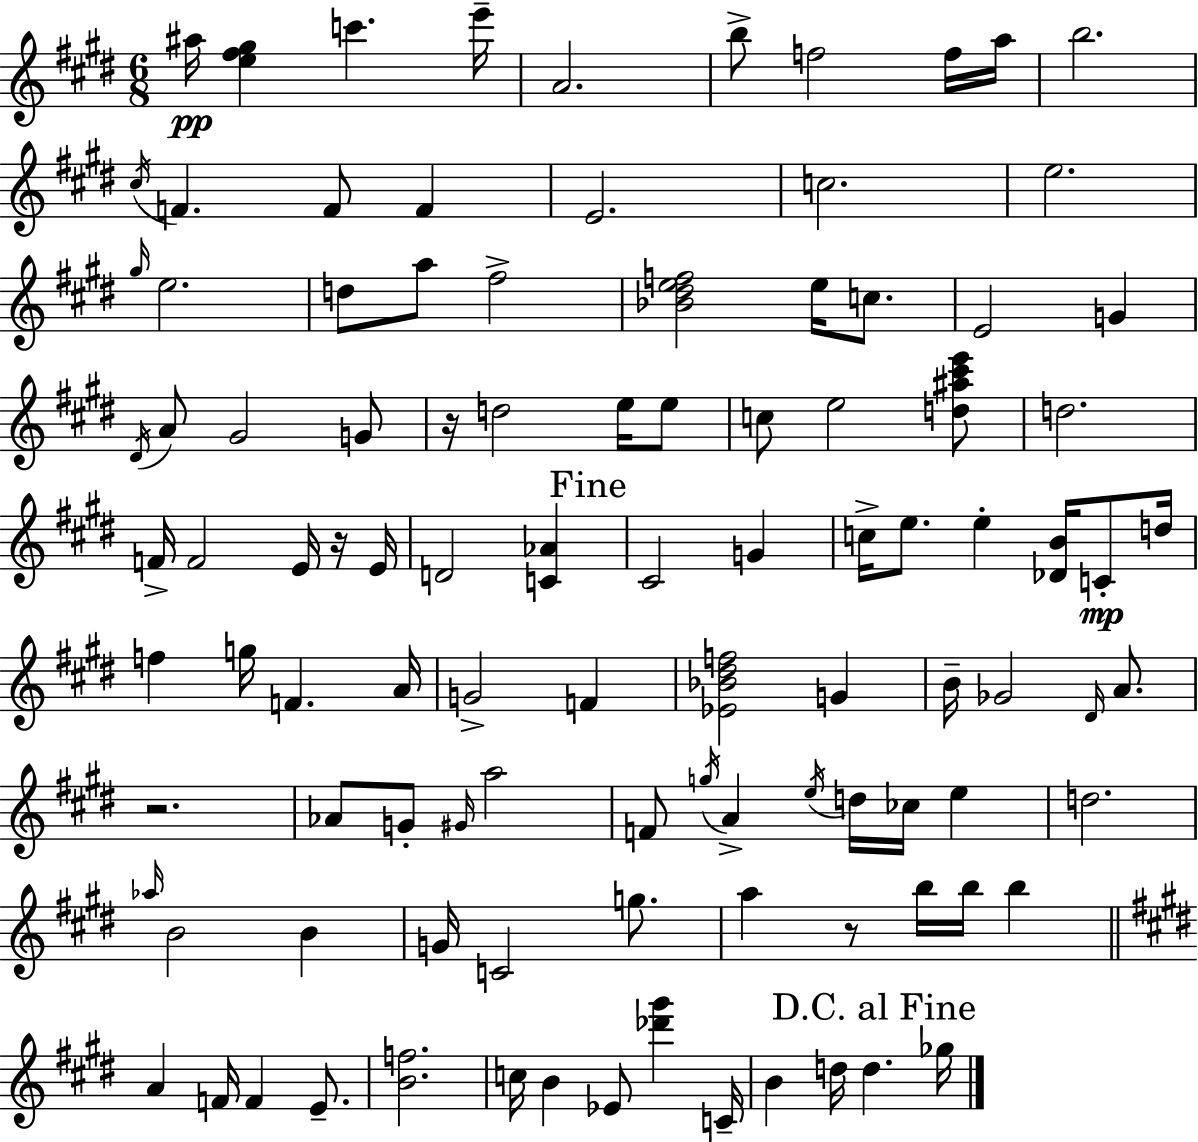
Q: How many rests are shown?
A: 4